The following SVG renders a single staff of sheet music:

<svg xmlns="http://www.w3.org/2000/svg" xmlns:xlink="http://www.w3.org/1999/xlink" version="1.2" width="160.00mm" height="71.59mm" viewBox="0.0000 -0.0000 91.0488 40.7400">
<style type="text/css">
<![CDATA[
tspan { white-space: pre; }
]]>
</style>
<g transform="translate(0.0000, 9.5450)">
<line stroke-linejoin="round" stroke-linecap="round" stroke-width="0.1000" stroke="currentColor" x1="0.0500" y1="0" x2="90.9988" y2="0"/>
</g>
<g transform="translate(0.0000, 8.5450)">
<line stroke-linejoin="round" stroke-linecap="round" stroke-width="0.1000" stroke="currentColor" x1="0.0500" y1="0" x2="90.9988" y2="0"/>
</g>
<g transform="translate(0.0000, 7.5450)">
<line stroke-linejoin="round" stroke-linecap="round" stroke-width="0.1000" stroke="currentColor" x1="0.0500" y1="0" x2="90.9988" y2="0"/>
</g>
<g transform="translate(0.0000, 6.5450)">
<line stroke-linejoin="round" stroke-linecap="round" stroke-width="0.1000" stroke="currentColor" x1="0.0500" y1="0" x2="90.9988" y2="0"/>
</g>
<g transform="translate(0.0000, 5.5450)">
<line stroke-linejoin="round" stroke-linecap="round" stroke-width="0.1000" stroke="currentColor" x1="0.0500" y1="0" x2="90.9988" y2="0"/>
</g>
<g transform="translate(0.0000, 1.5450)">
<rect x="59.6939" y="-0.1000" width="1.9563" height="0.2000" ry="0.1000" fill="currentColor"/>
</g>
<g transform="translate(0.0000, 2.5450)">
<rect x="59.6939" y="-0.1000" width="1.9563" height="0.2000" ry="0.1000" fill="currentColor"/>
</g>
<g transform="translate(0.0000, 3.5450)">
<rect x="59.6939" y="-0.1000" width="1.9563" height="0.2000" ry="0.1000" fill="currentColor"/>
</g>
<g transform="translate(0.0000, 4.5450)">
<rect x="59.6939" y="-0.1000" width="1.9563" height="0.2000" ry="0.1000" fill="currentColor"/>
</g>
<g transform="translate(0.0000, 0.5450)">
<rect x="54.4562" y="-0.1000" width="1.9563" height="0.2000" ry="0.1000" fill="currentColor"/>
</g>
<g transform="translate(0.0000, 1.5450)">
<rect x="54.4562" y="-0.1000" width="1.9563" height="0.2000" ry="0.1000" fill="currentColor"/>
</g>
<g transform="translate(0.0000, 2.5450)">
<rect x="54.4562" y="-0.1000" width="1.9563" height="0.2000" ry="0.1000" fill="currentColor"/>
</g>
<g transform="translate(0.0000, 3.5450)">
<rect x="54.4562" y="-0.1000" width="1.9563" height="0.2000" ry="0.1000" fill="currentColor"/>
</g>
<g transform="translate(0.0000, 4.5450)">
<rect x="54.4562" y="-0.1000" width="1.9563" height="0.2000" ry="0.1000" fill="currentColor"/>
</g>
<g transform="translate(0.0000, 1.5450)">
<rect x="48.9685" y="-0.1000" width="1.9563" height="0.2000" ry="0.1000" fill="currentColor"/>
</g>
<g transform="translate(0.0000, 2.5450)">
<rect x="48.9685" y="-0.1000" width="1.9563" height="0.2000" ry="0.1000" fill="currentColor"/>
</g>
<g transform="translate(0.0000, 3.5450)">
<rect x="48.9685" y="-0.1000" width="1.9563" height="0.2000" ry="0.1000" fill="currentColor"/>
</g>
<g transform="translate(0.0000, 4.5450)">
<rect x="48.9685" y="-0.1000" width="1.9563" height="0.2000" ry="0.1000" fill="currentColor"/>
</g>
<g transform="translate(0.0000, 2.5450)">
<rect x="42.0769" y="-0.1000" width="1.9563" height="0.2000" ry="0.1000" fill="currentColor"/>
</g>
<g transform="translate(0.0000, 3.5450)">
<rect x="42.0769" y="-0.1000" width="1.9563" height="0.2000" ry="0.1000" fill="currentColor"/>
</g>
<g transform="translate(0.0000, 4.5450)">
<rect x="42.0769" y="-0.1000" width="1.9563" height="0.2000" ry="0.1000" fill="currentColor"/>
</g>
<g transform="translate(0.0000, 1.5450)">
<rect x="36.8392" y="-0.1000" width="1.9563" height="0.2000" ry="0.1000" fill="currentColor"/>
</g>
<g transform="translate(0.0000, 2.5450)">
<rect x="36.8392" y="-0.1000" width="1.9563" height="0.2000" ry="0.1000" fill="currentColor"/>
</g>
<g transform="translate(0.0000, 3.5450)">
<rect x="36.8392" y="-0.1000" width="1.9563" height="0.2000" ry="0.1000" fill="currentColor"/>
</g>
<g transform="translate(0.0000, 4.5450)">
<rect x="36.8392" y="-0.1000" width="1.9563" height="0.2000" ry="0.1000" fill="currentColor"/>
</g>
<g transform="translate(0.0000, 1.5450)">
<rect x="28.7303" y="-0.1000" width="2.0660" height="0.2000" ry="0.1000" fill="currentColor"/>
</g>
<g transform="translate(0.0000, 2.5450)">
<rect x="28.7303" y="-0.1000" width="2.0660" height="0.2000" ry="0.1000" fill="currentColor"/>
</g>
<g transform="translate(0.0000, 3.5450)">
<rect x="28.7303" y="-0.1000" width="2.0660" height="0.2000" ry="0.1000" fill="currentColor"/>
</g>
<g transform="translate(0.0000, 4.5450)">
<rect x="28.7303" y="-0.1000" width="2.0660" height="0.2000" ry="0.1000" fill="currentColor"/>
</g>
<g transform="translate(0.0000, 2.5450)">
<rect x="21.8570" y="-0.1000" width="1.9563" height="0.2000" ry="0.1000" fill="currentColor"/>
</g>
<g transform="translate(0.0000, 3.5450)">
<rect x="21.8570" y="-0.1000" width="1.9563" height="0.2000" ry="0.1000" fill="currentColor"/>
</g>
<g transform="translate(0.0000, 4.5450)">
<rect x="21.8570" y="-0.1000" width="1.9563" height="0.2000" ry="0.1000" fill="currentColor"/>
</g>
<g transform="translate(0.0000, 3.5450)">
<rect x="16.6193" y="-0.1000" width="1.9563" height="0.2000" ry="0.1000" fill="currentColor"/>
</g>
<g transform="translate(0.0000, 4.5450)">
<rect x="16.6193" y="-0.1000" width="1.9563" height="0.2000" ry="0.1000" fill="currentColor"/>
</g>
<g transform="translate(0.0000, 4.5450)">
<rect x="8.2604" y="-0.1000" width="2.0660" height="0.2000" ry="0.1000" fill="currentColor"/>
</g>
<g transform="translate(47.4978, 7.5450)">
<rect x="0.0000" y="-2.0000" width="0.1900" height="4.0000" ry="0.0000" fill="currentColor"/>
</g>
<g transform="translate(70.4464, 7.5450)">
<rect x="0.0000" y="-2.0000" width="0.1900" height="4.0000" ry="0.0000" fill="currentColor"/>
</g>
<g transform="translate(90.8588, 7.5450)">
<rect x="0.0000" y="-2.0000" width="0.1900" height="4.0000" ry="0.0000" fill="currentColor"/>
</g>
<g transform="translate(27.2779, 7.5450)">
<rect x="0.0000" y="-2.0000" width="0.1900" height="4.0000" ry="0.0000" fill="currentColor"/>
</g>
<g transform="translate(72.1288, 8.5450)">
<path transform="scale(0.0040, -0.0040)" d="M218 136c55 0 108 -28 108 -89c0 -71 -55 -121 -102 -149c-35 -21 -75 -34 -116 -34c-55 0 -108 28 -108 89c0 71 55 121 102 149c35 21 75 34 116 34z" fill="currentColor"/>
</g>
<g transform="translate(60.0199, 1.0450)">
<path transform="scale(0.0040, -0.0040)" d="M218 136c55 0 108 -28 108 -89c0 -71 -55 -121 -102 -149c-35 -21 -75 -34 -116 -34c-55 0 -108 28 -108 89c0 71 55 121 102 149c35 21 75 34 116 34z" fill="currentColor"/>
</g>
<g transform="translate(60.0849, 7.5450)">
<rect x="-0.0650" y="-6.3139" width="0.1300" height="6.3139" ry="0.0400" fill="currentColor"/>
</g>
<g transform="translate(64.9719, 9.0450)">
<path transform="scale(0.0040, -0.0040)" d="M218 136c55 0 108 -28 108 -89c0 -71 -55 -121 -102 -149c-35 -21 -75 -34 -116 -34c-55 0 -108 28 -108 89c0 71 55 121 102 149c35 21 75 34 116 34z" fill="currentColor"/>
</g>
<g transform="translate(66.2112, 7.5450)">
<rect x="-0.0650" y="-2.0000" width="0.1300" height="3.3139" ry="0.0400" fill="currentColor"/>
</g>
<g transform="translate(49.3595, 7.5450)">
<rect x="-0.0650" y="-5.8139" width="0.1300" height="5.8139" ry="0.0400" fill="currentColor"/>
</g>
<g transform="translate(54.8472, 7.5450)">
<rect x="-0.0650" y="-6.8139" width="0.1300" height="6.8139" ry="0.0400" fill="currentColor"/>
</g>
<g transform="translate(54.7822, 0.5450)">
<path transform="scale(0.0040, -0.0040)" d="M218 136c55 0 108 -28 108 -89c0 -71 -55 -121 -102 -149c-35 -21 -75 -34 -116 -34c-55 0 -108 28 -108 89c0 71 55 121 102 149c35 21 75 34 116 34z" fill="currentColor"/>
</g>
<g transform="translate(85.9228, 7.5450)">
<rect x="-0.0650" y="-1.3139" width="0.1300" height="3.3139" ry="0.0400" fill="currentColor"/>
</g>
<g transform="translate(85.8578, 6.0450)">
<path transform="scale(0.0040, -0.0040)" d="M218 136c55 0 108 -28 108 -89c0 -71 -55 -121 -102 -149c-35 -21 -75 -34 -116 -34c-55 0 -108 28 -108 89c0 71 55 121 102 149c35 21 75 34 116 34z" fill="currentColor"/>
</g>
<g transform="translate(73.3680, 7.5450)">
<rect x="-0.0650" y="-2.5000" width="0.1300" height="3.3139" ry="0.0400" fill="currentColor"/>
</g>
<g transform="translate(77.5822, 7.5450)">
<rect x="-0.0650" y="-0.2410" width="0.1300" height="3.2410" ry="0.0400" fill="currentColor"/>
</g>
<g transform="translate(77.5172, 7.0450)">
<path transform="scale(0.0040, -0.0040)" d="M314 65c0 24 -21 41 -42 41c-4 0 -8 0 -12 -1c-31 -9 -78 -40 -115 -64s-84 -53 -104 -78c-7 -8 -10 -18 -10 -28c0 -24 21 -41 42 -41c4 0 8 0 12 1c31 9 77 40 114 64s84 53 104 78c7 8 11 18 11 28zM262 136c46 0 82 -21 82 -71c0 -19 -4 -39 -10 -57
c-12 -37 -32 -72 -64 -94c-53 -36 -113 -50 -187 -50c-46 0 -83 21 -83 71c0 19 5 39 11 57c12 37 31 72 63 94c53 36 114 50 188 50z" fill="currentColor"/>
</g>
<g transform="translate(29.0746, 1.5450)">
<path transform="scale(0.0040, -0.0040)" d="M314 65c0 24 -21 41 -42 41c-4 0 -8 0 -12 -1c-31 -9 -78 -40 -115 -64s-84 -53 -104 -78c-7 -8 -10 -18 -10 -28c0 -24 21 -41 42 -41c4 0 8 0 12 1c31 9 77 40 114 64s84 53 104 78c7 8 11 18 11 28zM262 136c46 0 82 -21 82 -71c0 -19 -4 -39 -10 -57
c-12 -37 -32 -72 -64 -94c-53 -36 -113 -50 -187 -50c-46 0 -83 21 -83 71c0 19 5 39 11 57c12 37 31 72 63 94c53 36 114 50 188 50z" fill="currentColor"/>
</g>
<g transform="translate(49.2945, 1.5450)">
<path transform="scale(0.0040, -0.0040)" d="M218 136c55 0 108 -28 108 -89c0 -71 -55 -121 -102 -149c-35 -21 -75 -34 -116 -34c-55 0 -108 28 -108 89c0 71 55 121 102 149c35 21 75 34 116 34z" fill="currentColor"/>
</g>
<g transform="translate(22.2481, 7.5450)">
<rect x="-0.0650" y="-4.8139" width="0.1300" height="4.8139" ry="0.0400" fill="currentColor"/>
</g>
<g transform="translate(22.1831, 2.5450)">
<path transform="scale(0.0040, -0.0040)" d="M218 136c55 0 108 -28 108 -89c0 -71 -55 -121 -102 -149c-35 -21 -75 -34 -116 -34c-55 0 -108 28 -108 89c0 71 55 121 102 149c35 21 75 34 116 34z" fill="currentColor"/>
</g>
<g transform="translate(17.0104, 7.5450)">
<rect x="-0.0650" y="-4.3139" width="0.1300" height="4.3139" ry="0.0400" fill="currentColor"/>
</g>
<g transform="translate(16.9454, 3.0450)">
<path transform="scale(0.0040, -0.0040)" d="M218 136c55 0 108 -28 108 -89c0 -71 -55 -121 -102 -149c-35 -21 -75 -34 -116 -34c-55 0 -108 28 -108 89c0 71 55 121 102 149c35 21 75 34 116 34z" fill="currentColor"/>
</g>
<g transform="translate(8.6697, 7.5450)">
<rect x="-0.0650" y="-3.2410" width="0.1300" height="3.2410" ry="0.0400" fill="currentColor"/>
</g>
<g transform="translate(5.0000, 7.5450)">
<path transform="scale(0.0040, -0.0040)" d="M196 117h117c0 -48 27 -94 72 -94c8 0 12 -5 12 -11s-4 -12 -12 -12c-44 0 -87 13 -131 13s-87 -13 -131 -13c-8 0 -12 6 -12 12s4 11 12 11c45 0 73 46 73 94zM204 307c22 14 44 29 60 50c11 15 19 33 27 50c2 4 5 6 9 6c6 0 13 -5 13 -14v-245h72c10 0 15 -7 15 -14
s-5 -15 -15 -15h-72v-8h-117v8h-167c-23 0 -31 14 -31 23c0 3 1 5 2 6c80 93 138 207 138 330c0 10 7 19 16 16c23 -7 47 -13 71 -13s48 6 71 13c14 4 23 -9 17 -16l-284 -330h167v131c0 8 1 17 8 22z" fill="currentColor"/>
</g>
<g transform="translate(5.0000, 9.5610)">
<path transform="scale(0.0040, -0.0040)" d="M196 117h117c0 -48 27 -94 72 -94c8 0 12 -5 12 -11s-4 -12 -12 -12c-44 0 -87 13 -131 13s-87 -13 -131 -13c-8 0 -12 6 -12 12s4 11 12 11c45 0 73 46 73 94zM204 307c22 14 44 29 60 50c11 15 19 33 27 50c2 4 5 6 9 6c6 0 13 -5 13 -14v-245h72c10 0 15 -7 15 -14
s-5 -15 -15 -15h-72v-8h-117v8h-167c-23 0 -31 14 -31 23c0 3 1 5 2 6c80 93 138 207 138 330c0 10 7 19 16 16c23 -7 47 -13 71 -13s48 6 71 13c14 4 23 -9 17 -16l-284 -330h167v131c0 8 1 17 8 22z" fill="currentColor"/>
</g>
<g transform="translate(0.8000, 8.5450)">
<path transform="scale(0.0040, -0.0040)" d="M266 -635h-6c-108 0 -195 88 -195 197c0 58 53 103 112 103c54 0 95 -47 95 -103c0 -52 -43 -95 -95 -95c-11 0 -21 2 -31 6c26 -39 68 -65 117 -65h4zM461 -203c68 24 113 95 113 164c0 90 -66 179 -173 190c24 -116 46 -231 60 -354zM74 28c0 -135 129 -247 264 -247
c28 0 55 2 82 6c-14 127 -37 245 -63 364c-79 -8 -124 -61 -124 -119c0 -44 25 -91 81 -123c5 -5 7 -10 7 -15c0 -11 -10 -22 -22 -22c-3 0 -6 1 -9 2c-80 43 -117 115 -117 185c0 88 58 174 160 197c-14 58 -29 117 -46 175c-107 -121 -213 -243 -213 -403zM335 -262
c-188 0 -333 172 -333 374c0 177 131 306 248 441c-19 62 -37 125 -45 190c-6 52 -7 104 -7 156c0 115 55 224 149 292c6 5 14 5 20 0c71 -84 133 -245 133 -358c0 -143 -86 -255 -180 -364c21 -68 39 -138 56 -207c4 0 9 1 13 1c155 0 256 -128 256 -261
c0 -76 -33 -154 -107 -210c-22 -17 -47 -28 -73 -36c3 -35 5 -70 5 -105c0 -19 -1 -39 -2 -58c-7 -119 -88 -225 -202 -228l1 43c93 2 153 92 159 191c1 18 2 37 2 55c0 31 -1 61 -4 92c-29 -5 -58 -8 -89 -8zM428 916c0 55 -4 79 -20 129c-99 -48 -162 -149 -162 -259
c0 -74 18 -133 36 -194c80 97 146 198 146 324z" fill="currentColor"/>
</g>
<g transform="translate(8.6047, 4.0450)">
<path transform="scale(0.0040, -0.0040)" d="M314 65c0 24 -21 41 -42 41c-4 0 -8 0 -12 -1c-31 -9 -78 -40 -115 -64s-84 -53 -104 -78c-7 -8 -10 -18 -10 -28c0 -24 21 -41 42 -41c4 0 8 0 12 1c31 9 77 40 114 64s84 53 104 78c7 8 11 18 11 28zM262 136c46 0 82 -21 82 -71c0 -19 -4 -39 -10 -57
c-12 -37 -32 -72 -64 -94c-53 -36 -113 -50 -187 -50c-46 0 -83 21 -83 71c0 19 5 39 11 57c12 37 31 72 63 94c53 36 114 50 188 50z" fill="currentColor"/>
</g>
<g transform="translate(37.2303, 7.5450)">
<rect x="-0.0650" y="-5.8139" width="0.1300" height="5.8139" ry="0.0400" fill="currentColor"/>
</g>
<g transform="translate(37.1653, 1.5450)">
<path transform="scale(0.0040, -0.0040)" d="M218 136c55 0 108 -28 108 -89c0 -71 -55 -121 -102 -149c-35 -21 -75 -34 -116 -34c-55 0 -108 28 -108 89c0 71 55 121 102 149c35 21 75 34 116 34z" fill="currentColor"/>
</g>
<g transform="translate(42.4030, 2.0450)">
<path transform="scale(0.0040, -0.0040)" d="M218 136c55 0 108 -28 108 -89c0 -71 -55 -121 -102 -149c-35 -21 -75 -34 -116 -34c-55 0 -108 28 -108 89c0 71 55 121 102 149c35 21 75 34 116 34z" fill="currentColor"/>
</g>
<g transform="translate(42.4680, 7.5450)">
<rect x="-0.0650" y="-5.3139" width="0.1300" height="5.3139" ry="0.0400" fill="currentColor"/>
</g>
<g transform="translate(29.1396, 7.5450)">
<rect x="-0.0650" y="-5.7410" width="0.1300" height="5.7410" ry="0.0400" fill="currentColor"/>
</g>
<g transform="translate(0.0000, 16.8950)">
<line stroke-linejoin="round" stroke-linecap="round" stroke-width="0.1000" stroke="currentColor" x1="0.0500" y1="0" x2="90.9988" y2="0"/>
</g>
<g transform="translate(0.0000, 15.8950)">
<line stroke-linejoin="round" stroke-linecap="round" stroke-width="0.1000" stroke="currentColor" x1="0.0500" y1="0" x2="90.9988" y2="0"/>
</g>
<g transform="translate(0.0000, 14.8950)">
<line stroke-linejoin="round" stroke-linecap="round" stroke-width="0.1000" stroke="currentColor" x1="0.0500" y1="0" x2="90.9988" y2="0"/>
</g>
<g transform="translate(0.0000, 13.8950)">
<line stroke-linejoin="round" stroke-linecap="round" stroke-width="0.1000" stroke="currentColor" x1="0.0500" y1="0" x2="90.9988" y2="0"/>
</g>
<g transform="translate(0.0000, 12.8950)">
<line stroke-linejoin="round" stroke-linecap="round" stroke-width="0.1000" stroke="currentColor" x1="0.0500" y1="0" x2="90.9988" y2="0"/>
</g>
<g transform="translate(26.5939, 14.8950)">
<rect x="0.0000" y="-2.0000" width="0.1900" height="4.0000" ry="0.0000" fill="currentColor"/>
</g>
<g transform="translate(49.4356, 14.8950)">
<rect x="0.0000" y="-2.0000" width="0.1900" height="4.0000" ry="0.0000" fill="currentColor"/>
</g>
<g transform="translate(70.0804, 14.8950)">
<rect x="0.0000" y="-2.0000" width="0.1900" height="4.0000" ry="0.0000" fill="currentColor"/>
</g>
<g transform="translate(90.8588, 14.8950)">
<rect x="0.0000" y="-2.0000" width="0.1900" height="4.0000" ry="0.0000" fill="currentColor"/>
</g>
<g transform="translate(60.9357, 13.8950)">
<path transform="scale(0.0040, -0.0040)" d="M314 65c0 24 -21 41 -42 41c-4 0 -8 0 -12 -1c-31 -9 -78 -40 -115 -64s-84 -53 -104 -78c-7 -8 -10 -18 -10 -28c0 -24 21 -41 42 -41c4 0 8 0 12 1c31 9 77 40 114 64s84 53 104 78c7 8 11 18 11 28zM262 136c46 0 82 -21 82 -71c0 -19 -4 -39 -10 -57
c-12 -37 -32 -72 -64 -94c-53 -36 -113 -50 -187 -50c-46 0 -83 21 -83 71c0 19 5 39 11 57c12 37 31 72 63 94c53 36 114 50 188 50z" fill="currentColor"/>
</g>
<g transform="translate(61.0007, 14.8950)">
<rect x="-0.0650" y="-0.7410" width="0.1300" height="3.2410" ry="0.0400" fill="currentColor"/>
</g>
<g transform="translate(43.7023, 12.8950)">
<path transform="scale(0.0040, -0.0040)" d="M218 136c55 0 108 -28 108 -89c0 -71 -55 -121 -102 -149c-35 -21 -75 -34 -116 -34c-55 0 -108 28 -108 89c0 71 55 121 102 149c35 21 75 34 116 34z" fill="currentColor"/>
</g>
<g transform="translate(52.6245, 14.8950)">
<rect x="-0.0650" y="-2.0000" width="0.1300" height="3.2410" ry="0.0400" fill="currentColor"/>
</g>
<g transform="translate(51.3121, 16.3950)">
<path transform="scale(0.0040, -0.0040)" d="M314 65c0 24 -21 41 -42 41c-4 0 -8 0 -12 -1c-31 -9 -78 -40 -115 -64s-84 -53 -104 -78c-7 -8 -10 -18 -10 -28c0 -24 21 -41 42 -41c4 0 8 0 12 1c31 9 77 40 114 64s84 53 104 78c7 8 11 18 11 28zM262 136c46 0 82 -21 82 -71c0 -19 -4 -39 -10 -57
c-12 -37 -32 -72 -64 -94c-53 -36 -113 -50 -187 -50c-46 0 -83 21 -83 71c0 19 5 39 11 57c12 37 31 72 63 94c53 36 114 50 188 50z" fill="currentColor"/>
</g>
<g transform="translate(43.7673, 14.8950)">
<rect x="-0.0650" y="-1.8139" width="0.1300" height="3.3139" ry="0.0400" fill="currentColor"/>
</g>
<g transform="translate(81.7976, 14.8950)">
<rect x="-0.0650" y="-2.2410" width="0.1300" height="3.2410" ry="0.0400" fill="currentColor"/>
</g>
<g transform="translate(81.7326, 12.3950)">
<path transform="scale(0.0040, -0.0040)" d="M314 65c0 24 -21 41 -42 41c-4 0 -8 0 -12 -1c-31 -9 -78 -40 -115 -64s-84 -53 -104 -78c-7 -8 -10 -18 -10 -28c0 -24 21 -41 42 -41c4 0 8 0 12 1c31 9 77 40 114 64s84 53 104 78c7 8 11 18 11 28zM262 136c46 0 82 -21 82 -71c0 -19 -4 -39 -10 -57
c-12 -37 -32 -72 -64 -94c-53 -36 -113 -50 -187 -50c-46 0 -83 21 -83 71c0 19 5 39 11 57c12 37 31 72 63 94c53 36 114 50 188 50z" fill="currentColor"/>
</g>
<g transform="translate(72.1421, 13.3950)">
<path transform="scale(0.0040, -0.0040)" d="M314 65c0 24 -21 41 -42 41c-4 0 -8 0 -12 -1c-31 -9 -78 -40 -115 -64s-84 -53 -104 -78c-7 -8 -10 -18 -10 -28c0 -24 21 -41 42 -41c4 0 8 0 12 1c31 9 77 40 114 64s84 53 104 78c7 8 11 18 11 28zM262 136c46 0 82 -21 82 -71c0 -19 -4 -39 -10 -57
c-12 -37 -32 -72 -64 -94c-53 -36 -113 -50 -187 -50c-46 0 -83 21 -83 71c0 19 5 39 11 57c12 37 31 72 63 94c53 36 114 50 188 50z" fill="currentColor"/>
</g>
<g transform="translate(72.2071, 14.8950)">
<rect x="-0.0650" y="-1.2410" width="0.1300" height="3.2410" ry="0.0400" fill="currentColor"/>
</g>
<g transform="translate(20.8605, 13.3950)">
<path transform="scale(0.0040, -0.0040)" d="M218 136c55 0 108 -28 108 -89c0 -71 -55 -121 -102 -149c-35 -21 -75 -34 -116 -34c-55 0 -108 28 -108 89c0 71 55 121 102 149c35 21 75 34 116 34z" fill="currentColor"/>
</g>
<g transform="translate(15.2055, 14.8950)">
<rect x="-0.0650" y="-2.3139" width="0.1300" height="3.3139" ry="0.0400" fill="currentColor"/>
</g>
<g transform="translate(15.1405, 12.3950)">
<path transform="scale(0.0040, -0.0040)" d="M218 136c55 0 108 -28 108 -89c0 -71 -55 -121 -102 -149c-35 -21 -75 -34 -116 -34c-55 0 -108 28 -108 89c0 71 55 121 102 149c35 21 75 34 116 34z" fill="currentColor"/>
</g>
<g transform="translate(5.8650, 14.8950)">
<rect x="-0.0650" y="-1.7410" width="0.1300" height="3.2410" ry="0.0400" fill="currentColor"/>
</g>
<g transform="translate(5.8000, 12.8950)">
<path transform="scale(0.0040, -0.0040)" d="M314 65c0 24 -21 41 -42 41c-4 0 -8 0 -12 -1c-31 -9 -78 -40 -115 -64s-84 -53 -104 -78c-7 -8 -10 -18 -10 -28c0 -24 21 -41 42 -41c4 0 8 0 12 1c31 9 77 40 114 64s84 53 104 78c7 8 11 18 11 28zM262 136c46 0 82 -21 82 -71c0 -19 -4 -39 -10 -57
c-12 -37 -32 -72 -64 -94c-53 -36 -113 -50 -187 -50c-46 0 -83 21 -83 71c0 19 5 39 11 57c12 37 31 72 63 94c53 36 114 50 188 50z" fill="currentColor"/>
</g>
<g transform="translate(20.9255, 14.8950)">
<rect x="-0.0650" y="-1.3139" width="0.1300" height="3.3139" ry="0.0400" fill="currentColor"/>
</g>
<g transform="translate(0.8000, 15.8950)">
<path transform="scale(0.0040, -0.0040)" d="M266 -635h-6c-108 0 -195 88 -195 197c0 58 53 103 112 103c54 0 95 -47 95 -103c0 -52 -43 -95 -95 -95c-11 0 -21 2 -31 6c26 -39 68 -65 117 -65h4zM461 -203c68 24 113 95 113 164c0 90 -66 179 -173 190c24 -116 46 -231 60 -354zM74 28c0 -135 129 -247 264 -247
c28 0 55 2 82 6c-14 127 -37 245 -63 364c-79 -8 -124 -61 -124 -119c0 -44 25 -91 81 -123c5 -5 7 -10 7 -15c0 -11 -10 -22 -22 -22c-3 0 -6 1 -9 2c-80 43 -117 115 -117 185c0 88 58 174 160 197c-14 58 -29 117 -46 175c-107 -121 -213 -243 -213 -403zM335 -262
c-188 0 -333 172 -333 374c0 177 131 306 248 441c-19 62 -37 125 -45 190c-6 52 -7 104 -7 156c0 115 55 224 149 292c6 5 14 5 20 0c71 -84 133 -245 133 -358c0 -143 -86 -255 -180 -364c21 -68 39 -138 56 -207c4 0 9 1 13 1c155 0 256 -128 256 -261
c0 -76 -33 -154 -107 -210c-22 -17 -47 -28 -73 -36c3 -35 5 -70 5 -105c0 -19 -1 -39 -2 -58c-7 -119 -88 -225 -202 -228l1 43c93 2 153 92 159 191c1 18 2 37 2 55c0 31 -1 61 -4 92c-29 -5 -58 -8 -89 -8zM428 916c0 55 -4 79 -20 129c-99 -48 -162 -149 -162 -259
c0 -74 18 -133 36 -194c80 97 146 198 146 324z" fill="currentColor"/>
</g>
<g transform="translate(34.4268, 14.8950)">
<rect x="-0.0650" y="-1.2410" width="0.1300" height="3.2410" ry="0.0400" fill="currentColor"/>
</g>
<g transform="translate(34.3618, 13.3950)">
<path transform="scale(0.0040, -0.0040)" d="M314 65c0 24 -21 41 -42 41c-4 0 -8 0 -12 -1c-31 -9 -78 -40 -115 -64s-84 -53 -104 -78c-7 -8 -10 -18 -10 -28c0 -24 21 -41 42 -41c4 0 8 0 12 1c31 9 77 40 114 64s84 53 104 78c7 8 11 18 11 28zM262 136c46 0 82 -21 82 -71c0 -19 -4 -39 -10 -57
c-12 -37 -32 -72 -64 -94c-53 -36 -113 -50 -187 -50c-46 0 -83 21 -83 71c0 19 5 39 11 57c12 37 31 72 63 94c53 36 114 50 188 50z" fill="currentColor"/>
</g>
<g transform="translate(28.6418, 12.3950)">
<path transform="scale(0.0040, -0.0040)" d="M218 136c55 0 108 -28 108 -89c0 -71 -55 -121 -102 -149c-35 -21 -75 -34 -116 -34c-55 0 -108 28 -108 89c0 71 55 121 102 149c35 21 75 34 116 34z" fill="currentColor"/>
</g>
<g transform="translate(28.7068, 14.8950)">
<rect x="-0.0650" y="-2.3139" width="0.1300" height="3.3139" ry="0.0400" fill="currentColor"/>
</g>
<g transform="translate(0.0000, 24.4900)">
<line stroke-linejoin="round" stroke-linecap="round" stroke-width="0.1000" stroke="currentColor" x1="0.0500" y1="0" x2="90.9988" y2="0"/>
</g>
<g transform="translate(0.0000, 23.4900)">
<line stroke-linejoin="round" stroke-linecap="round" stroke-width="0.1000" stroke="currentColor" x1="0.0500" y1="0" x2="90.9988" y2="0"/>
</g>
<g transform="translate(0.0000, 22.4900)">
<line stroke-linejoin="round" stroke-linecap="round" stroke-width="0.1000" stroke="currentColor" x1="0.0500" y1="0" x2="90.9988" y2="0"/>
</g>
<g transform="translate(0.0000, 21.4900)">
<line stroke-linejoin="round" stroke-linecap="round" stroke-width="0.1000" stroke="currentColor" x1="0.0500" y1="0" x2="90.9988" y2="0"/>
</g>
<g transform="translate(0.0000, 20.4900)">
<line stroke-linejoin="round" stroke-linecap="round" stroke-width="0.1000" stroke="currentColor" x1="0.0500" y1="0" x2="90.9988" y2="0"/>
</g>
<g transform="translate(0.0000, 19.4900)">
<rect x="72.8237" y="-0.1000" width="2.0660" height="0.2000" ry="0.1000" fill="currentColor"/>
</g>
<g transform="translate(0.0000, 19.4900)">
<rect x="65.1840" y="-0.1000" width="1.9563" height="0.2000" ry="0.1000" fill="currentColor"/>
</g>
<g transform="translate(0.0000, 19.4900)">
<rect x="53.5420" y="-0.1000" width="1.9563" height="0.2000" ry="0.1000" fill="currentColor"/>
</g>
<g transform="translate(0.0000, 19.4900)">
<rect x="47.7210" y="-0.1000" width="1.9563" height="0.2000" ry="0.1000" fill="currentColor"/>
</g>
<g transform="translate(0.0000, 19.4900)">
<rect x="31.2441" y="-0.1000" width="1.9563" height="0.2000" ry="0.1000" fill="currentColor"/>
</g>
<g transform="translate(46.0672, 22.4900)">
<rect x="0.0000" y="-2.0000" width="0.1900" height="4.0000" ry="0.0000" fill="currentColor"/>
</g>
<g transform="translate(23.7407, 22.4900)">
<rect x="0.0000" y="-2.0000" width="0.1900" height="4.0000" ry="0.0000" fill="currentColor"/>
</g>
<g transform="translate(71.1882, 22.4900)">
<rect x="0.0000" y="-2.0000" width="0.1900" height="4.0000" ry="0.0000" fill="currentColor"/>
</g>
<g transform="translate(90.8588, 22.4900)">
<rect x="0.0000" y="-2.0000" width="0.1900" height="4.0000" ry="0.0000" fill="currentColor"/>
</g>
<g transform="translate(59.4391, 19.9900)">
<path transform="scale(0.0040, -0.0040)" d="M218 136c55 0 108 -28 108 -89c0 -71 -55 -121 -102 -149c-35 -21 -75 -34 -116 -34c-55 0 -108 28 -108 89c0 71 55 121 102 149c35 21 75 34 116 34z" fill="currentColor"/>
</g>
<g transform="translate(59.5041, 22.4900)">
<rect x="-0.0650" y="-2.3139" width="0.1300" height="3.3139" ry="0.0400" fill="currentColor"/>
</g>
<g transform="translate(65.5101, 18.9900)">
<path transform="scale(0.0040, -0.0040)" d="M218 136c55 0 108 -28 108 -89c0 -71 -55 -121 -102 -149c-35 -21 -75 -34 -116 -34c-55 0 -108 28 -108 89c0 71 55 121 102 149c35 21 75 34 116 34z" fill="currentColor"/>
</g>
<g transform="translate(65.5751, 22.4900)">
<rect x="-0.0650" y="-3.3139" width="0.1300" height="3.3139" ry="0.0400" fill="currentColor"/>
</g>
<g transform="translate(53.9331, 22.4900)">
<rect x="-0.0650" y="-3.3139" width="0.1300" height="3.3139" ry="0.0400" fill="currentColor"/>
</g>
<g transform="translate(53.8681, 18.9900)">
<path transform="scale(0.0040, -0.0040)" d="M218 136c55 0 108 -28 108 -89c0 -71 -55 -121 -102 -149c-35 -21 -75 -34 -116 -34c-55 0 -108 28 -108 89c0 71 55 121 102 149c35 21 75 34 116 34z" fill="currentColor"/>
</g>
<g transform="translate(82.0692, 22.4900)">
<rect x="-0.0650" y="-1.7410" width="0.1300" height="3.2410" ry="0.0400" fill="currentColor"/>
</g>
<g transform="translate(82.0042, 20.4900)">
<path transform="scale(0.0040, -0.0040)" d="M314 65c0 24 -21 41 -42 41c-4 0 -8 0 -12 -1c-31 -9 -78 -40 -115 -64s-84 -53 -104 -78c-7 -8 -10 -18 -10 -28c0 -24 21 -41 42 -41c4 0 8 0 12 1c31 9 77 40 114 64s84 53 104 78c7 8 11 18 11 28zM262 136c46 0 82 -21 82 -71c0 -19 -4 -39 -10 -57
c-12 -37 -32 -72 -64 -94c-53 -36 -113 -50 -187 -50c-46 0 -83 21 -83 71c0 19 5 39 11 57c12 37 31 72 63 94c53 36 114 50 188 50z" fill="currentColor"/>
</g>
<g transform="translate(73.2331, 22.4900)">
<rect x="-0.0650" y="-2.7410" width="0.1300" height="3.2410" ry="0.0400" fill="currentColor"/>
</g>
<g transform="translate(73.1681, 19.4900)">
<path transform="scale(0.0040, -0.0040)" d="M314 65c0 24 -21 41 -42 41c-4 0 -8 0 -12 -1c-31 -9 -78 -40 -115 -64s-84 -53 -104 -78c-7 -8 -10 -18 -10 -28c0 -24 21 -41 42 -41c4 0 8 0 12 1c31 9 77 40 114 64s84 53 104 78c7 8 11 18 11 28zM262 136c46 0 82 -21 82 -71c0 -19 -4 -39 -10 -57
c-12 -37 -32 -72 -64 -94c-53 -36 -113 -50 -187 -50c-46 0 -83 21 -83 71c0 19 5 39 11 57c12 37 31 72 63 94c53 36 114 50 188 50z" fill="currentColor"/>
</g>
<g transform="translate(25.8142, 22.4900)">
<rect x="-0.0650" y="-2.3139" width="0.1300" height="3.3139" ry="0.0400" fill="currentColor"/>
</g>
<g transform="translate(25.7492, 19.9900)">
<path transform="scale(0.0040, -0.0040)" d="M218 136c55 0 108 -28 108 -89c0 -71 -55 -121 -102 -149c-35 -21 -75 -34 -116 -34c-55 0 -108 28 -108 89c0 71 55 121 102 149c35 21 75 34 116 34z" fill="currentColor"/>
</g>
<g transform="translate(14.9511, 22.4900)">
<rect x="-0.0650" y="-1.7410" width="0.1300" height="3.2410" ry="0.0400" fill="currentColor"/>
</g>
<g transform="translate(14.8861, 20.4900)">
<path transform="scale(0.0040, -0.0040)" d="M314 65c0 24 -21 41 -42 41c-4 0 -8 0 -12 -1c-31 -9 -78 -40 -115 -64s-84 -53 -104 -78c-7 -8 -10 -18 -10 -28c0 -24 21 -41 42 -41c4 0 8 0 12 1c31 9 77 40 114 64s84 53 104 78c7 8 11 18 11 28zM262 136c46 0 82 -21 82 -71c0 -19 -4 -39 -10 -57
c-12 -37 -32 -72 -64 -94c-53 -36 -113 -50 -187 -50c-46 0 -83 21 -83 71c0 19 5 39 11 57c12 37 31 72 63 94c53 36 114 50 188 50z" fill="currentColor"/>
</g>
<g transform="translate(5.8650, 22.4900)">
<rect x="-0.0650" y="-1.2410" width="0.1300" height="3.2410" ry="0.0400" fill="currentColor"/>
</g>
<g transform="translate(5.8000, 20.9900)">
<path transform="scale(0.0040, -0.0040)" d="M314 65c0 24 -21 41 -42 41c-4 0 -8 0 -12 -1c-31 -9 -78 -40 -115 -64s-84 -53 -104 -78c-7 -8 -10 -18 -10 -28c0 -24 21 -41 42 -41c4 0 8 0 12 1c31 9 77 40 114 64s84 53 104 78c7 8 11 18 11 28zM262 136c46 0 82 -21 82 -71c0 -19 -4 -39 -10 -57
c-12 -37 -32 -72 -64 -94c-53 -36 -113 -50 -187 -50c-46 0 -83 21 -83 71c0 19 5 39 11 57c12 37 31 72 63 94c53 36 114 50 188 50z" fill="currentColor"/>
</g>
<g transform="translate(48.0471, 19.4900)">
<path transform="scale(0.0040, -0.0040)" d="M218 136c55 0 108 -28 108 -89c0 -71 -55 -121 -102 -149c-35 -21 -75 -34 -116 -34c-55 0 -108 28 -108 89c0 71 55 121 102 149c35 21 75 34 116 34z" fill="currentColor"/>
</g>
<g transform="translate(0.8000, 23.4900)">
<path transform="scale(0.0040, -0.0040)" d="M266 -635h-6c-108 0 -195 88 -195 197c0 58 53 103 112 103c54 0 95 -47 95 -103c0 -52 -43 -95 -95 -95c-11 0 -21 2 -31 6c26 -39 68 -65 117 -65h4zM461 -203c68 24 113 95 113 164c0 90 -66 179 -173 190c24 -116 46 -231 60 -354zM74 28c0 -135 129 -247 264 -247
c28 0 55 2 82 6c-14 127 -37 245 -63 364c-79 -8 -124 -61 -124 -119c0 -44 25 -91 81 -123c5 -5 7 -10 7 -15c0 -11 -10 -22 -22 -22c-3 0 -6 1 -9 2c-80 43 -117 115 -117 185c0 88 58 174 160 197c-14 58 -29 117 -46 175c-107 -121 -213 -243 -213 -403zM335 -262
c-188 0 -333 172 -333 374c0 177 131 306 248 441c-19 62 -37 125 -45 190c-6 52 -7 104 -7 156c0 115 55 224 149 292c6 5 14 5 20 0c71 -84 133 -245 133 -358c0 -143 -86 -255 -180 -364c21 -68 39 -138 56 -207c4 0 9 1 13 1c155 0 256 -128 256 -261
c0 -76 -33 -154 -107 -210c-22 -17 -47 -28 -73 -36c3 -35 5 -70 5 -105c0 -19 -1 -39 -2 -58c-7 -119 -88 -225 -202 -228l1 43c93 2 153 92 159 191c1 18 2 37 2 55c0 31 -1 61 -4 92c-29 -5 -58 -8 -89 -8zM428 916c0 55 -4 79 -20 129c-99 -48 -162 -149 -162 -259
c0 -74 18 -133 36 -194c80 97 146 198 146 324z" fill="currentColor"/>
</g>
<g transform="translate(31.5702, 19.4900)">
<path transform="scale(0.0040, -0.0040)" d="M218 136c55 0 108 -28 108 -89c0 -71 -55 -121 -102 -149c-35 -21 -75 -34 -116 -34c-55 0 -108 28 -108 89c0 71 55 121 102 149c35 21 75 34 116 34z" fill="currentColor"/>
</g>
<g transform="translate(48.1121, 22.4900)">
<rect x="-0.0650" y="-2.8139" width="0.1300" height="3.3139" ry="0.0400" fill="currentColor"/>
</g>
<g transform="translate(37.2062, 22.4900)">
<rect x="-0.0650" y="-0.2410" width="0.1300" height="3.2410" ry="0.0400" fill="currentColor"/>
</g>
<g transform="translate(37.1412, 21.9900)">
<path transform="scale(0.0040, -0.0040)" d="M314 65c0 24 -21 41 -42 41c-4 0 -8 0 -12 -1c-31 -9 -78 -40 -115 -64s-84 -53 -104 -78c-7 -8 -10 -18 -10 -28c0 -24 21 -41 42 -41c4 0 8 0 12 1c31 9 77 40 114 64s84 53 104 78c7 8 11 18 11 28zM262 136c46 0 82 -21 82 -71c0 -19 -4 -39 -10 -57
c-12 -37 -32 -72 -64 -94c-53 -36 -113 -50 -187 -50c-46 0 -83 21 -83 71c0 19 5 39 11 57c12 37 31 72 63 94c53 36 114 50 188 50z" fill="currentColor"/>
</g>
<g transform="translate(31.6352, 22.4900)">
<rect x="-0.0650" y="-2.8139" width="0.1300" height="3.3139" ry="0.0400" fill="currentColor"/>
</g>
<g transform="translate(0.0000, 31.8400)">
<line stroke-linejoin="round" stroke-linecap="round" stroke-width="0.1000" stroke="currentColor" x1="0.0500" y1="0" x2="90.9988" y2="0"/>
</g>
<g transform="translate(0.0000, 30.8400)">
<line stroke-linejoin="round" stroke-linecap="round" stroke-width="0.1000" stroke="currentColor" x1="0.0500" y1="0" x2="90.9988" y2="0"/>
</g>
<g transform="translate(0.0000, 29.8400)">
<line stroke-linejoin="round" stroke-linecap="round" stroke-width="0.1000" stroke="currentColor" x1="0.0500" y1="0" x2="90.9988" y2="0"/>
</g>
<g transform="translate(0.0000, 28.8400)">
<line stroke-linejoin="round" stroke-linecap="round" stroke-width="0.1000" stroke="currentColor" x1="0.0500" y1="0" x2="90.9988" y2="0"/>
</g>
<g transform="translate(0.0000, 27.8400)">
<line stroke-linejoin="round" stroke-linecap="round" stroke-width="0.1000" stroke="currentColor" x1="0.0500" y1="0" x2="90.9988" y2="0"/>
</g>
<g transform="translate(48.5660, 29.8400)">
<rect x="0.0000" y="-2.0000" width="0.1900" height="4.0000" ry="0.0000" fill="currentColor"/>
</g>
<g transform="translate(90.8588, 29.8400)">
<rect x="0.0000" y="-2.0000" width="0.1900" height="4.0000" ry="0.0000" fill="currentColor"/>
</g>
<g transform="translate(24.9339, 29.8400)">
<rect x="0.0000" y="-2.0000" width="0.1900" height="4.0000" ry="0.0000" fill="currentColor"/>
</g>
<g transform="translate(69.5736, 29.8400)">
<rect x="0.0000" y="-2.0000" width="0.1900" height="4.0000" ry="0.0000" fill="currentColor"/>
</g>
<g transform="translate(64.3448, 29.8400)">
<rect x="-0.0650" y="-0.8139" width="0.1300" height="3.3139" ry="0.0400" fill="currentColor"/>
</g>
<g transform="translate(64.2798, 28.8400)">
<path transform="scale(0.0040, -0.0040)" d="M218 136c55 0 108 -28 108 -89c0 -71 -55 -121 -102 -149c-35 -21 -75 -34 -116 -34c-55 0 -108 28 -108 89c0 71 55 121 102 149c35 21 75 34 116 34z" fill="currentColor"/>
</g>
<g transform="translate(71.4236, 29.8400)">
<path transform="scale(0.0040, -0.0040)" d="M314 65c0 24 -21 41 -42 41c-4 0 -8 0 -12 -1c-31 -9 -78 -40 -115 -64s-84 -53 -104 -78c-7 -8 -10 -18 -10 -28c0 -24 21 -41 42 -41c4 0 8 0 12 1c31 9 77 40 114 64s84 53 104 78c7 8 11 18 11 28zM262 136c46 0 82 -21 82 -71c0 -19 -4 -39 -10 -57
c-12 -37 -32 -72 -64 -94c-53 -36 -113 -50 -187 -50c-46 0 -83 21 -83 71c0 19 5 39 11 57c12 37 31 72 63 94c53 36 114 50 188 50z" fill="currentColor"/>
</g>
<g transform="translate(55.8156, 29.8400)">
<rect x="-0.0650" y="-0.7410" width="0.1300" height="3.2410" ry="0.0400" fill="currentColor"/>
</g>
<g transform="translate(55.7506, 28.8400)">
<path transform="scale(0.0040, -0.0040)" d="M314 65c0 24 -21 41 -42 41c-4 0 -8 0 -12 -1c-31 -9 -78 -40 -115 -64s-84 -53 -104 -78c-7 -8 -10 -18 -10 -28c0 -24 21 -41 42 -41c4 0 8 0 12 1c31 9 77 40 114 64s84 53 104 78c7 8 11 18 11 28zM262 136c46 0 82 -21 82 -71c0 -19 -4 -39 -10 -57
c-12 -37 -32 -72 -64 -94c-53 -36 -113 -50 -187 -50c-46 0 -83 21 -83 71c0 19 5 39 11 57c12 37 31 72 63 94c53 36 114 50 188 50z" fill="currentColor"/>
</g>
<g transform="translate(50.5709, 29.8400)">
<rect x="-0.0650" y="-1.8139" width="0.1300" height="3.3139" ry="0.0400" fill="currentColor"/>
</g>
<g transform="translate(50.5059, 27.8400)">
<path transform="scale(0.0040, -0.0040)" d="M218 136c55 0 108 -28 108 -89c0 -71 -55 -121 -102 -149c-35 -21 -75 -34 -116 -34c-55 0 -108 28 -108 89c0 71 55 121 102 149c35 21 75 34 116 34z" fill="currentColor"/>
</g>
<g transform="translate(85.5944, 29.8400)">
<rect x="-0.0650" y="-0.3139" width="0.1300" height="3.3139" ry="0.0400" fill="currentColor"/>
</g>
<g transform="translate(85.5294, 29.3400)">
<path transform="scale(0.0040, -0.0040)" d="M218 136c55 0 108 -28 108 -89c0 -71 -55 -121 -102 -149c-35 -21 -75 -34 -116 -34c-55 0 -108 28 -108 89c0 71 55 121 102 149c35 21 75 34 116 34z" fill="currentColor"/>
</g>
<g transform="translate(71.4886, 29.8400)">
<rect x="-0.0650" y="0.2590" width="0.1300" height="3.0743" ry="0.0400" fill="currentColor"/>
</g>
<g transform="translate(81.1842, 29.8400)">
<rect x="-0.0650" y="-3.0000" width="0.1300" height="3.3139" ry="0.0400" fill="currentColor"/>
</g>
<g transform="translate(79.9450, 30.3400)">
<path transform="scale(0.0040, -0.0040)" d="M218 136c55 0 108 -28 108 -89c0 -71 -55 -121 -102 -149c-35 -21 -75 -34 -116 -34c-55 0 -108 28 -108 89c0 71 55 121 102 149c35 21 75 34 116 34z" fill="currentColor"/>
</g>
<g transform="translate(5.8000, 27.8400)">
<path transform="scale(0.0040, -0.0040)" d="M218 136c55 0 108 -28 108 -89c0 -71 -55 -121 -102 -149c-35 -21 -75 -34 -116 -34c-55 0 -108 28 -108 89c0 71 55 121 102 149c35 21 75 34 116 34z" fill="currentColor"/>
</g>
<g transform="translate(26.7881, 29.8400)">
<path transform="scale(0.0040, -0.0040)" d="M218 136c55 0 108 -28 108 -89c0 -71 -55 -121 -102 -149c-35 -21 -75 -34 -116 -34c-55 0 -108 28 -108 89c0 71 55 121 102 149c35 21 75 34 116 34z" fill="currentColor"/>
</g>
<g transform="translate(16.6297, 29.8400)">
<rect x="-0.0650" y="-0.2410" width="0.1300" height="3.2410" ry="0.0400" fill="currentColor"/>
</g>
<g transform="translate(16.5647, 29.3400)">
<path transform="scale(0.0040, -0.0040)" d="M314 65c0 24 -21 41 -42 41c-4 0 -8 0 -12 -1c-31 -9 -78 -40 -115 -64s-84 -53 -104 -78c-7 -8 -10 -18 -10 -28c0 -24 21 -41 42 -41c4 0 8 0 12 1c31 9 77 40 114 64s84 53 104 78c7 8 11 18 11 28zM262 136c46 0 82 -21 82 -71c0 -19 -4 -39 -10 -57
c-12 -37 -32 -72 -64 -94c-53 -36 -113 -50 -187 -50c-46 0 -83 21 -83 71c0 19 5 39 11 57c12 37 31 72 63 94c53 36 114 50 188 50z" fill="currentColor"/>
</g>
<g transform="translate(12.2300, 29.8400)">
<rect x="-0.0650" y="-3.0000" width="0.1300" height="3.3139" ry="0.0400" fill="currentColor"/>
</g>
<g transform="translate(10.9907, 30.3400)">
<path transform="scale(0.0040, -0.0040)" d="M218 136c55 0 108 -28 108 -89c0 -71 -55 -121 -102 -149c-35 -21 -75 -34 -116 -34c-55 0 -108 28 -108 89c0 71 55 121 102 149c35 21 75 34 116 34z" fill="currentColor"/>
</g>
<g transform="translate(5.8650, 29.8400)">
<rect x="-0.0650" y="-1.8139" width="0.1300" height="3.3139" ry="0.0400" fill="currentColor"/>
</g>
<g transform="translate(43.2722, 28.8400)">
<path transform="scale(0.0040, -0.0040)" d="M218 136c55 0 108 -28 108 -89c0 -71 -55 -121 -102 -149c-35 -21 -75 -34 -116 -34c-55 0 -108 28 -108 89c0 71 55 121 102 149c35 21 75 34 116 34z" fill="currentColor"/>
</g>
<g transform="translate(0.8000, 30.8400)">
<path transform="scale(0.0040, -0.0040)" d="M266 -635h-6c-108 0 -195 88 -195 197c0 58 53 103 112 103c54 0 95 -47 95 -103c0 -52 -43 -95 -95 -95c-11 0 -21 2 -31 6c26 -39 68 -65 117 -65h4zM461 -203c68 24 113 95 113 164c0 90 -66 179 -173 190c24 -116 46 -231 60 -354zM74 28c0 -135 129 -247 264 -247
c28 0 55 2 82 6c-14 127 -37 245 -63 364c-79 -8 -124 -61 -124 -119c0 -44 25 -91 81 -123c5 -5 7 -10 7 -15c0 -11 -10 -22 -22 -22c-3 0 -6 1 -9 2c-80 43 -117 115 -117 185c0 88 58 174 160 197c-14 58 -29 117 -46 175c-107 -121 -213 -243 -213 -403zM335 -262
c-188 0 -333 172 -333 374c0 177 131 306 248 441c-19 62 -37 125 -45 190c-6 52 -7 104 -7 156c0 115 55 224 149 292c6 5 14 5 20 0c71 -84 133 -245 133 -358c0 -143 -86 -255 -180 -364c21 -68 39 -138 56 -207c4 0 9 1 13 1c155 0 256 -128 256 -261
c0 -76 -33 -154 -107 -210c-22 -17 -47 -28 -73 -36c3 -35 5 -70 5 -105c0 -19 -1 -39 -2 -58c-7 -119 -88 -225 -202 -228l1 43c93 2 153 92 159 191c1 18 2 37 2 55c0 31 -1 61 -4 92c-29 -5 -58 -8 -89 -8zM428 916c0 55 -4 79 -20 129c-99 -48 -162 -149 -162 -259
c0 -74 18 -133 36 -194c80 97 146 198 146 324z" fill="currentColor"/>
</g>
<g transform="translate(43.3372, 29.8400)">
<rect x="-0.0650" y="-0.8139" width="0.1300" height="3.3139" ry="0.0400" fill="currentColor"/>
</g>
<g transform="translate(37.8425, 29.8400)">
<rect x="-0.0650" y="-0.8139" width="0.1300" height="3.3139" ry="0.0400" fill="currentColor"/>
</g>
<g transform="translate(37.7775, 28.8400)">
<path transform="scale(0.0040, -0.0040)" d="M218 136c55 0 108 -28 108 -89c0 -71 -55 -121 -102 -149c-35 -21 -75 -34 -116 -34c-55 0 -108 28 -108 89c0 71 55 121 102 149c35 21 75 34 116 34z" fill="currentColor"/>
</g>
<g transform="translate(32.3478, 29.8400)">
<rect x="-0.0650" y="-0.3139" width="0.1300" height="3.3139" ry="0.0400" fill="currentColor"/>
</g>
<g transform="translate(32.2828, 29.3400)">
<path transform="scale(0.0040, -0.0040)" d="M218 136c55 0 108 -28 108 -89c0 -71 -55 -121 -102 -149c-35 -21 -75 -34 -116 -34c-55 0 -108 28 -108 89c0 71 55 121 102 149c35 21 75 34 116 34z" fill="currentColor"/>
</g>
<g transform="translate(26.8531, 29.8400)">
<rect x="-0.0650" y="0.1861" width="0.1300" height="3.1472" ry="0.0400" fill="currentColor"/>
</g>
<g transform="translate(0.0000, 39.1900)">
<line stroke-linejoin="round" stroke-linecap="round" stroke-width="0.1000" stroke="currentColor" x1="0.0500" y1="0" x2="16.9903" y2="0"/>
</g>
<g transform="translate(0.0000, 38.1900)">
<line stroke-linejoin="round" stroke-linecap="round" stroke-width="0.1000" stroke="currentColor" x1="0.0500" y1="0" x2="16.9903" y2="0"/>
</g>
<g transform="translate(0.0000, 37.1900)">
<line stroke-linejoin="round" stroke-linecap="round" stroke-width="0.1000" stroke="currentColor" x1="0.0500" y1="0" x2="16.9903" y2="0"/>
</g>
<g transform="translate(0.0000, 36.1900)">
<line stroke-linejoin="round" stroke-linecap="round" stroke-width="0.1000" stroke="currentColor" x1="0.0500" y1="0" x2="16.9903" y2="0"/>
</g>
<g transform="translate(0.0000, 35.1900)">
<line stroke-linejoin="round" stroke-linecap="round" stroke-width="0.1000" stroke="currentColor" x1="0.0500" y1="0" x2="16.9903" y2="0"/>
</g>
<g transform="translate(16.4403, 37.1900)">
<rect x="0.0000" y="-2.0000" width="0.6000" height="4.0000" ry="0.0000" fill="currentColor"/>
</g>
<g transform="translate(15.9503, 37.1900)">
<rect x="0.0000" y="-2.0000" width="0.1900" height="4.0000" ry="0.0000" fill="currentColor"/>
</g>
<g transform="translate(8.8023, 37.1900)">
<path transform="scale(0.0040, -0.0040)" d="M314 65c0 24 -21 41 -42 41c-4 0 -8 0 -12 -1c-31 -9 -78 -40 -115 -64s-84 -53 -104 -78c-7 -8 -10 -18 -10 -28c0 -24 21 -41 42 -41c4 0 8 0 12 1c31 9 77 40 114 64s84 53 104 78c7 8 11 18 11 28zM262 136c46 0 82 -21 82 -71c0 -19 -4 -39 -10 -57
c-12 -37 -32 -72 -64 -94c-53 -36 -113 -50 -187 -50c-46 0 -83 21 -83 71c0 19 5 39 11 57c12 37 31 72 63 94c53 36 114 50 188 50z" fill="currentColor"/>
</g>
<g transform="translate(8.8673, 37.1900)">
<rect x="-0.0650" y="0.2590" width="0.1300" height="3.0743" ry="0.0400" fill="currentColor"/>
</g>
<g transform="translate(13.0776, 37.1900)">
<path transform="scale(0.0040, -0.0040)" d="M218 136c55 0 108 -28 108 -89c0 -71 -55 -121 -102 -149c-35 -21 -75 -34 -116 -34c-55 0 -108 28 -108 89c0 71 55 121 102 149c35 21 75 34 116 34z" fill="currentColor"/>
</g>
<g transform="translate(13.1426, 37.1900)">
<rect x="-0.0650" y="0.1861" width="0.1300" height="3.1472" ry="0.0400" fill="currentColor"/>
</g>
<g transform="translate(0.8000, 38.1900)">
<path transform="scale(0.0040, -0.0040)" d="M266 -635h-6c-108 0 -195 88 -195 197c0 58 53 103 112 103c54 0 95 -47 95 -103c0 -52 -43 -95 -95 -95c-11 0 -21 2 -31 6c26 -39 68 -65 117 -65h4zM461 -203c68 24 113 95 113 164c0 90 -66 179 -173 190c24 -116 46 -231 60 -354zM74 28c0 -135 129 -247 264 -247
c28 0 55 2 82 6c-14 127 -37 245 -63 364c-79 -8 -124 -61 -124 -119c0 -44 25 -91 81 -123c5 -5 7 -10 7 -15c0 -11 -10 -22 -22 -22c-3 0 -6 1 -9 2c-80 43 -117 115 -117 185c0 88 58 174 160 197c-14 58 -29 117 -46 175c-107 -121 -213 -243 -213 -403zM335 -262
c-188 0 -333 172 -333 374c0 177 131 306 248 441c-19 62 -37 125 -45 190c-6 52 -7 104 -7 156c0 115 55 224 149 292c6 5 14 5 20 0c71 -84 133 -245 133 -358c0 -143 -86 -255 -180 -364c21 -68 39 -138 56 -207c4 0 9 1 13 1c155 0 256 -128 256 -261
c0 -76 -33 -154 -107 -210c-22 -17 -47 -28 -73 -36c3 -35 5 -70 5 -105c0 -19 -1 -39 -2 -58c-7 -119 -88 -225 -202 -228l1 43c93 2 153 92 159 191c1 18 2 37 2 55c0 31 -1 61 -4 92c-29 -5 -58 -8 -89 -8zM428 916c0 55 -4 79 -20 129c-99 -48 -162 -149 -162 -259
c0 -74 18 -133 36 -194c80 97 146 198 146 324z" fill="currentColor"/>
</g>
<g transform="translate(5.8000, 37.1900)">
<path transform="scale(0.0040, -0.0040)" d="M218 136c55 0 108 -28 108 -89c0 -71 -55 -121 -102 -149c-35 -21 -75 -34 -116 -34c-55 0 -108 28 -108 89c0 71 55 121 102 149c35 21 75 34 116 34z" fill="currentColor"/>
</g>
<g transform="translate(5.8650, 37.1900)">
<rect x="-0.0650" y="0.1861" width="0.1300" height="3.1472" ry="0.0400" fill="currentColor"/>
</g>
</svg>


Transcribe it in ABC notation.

X:1
T:
M:4/4
L:1/8
K:C
b4 d'2 e'2 | g'4 g'2 f'2 | g'2 b'2 a'2 F2 | G2 c4 e2 |
f4 g2 e2 | g2 e4 f2 | F4 d4 | e4 g4 |
e4 f4 | g2 a2 c4 | a2 b2 g2 b2 | a4 f4 |
f2 A2 c4 | B2 c2 d2 d2 | f2 d4 d2 | B4 A2 c2 |
B2 B4 B2 |]